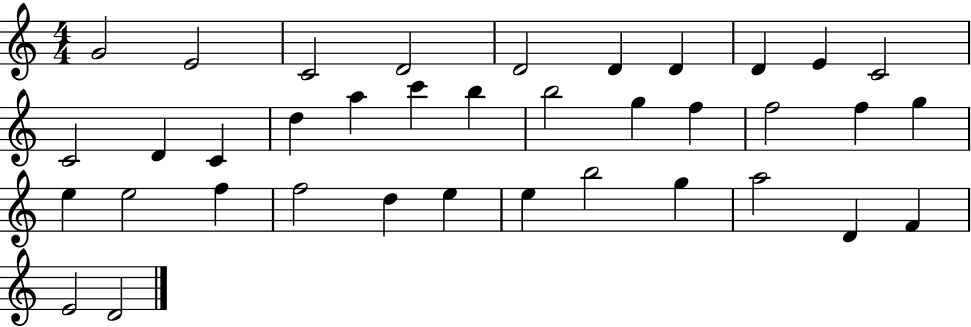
G4/h E4/h C4/h D4/h D4/h D4/q D4/q D4/q E4/q C4/h C4/h D4/q C4/q D5/q A5/q C6/q B5/q B5/h G5/q F5/q F5/h F5/q G5/q E5/q E5/h F5/q F5/h D5/q E5/q E5/q B5/h G5/q A5/h D4/q F4/q E4/h D4/h